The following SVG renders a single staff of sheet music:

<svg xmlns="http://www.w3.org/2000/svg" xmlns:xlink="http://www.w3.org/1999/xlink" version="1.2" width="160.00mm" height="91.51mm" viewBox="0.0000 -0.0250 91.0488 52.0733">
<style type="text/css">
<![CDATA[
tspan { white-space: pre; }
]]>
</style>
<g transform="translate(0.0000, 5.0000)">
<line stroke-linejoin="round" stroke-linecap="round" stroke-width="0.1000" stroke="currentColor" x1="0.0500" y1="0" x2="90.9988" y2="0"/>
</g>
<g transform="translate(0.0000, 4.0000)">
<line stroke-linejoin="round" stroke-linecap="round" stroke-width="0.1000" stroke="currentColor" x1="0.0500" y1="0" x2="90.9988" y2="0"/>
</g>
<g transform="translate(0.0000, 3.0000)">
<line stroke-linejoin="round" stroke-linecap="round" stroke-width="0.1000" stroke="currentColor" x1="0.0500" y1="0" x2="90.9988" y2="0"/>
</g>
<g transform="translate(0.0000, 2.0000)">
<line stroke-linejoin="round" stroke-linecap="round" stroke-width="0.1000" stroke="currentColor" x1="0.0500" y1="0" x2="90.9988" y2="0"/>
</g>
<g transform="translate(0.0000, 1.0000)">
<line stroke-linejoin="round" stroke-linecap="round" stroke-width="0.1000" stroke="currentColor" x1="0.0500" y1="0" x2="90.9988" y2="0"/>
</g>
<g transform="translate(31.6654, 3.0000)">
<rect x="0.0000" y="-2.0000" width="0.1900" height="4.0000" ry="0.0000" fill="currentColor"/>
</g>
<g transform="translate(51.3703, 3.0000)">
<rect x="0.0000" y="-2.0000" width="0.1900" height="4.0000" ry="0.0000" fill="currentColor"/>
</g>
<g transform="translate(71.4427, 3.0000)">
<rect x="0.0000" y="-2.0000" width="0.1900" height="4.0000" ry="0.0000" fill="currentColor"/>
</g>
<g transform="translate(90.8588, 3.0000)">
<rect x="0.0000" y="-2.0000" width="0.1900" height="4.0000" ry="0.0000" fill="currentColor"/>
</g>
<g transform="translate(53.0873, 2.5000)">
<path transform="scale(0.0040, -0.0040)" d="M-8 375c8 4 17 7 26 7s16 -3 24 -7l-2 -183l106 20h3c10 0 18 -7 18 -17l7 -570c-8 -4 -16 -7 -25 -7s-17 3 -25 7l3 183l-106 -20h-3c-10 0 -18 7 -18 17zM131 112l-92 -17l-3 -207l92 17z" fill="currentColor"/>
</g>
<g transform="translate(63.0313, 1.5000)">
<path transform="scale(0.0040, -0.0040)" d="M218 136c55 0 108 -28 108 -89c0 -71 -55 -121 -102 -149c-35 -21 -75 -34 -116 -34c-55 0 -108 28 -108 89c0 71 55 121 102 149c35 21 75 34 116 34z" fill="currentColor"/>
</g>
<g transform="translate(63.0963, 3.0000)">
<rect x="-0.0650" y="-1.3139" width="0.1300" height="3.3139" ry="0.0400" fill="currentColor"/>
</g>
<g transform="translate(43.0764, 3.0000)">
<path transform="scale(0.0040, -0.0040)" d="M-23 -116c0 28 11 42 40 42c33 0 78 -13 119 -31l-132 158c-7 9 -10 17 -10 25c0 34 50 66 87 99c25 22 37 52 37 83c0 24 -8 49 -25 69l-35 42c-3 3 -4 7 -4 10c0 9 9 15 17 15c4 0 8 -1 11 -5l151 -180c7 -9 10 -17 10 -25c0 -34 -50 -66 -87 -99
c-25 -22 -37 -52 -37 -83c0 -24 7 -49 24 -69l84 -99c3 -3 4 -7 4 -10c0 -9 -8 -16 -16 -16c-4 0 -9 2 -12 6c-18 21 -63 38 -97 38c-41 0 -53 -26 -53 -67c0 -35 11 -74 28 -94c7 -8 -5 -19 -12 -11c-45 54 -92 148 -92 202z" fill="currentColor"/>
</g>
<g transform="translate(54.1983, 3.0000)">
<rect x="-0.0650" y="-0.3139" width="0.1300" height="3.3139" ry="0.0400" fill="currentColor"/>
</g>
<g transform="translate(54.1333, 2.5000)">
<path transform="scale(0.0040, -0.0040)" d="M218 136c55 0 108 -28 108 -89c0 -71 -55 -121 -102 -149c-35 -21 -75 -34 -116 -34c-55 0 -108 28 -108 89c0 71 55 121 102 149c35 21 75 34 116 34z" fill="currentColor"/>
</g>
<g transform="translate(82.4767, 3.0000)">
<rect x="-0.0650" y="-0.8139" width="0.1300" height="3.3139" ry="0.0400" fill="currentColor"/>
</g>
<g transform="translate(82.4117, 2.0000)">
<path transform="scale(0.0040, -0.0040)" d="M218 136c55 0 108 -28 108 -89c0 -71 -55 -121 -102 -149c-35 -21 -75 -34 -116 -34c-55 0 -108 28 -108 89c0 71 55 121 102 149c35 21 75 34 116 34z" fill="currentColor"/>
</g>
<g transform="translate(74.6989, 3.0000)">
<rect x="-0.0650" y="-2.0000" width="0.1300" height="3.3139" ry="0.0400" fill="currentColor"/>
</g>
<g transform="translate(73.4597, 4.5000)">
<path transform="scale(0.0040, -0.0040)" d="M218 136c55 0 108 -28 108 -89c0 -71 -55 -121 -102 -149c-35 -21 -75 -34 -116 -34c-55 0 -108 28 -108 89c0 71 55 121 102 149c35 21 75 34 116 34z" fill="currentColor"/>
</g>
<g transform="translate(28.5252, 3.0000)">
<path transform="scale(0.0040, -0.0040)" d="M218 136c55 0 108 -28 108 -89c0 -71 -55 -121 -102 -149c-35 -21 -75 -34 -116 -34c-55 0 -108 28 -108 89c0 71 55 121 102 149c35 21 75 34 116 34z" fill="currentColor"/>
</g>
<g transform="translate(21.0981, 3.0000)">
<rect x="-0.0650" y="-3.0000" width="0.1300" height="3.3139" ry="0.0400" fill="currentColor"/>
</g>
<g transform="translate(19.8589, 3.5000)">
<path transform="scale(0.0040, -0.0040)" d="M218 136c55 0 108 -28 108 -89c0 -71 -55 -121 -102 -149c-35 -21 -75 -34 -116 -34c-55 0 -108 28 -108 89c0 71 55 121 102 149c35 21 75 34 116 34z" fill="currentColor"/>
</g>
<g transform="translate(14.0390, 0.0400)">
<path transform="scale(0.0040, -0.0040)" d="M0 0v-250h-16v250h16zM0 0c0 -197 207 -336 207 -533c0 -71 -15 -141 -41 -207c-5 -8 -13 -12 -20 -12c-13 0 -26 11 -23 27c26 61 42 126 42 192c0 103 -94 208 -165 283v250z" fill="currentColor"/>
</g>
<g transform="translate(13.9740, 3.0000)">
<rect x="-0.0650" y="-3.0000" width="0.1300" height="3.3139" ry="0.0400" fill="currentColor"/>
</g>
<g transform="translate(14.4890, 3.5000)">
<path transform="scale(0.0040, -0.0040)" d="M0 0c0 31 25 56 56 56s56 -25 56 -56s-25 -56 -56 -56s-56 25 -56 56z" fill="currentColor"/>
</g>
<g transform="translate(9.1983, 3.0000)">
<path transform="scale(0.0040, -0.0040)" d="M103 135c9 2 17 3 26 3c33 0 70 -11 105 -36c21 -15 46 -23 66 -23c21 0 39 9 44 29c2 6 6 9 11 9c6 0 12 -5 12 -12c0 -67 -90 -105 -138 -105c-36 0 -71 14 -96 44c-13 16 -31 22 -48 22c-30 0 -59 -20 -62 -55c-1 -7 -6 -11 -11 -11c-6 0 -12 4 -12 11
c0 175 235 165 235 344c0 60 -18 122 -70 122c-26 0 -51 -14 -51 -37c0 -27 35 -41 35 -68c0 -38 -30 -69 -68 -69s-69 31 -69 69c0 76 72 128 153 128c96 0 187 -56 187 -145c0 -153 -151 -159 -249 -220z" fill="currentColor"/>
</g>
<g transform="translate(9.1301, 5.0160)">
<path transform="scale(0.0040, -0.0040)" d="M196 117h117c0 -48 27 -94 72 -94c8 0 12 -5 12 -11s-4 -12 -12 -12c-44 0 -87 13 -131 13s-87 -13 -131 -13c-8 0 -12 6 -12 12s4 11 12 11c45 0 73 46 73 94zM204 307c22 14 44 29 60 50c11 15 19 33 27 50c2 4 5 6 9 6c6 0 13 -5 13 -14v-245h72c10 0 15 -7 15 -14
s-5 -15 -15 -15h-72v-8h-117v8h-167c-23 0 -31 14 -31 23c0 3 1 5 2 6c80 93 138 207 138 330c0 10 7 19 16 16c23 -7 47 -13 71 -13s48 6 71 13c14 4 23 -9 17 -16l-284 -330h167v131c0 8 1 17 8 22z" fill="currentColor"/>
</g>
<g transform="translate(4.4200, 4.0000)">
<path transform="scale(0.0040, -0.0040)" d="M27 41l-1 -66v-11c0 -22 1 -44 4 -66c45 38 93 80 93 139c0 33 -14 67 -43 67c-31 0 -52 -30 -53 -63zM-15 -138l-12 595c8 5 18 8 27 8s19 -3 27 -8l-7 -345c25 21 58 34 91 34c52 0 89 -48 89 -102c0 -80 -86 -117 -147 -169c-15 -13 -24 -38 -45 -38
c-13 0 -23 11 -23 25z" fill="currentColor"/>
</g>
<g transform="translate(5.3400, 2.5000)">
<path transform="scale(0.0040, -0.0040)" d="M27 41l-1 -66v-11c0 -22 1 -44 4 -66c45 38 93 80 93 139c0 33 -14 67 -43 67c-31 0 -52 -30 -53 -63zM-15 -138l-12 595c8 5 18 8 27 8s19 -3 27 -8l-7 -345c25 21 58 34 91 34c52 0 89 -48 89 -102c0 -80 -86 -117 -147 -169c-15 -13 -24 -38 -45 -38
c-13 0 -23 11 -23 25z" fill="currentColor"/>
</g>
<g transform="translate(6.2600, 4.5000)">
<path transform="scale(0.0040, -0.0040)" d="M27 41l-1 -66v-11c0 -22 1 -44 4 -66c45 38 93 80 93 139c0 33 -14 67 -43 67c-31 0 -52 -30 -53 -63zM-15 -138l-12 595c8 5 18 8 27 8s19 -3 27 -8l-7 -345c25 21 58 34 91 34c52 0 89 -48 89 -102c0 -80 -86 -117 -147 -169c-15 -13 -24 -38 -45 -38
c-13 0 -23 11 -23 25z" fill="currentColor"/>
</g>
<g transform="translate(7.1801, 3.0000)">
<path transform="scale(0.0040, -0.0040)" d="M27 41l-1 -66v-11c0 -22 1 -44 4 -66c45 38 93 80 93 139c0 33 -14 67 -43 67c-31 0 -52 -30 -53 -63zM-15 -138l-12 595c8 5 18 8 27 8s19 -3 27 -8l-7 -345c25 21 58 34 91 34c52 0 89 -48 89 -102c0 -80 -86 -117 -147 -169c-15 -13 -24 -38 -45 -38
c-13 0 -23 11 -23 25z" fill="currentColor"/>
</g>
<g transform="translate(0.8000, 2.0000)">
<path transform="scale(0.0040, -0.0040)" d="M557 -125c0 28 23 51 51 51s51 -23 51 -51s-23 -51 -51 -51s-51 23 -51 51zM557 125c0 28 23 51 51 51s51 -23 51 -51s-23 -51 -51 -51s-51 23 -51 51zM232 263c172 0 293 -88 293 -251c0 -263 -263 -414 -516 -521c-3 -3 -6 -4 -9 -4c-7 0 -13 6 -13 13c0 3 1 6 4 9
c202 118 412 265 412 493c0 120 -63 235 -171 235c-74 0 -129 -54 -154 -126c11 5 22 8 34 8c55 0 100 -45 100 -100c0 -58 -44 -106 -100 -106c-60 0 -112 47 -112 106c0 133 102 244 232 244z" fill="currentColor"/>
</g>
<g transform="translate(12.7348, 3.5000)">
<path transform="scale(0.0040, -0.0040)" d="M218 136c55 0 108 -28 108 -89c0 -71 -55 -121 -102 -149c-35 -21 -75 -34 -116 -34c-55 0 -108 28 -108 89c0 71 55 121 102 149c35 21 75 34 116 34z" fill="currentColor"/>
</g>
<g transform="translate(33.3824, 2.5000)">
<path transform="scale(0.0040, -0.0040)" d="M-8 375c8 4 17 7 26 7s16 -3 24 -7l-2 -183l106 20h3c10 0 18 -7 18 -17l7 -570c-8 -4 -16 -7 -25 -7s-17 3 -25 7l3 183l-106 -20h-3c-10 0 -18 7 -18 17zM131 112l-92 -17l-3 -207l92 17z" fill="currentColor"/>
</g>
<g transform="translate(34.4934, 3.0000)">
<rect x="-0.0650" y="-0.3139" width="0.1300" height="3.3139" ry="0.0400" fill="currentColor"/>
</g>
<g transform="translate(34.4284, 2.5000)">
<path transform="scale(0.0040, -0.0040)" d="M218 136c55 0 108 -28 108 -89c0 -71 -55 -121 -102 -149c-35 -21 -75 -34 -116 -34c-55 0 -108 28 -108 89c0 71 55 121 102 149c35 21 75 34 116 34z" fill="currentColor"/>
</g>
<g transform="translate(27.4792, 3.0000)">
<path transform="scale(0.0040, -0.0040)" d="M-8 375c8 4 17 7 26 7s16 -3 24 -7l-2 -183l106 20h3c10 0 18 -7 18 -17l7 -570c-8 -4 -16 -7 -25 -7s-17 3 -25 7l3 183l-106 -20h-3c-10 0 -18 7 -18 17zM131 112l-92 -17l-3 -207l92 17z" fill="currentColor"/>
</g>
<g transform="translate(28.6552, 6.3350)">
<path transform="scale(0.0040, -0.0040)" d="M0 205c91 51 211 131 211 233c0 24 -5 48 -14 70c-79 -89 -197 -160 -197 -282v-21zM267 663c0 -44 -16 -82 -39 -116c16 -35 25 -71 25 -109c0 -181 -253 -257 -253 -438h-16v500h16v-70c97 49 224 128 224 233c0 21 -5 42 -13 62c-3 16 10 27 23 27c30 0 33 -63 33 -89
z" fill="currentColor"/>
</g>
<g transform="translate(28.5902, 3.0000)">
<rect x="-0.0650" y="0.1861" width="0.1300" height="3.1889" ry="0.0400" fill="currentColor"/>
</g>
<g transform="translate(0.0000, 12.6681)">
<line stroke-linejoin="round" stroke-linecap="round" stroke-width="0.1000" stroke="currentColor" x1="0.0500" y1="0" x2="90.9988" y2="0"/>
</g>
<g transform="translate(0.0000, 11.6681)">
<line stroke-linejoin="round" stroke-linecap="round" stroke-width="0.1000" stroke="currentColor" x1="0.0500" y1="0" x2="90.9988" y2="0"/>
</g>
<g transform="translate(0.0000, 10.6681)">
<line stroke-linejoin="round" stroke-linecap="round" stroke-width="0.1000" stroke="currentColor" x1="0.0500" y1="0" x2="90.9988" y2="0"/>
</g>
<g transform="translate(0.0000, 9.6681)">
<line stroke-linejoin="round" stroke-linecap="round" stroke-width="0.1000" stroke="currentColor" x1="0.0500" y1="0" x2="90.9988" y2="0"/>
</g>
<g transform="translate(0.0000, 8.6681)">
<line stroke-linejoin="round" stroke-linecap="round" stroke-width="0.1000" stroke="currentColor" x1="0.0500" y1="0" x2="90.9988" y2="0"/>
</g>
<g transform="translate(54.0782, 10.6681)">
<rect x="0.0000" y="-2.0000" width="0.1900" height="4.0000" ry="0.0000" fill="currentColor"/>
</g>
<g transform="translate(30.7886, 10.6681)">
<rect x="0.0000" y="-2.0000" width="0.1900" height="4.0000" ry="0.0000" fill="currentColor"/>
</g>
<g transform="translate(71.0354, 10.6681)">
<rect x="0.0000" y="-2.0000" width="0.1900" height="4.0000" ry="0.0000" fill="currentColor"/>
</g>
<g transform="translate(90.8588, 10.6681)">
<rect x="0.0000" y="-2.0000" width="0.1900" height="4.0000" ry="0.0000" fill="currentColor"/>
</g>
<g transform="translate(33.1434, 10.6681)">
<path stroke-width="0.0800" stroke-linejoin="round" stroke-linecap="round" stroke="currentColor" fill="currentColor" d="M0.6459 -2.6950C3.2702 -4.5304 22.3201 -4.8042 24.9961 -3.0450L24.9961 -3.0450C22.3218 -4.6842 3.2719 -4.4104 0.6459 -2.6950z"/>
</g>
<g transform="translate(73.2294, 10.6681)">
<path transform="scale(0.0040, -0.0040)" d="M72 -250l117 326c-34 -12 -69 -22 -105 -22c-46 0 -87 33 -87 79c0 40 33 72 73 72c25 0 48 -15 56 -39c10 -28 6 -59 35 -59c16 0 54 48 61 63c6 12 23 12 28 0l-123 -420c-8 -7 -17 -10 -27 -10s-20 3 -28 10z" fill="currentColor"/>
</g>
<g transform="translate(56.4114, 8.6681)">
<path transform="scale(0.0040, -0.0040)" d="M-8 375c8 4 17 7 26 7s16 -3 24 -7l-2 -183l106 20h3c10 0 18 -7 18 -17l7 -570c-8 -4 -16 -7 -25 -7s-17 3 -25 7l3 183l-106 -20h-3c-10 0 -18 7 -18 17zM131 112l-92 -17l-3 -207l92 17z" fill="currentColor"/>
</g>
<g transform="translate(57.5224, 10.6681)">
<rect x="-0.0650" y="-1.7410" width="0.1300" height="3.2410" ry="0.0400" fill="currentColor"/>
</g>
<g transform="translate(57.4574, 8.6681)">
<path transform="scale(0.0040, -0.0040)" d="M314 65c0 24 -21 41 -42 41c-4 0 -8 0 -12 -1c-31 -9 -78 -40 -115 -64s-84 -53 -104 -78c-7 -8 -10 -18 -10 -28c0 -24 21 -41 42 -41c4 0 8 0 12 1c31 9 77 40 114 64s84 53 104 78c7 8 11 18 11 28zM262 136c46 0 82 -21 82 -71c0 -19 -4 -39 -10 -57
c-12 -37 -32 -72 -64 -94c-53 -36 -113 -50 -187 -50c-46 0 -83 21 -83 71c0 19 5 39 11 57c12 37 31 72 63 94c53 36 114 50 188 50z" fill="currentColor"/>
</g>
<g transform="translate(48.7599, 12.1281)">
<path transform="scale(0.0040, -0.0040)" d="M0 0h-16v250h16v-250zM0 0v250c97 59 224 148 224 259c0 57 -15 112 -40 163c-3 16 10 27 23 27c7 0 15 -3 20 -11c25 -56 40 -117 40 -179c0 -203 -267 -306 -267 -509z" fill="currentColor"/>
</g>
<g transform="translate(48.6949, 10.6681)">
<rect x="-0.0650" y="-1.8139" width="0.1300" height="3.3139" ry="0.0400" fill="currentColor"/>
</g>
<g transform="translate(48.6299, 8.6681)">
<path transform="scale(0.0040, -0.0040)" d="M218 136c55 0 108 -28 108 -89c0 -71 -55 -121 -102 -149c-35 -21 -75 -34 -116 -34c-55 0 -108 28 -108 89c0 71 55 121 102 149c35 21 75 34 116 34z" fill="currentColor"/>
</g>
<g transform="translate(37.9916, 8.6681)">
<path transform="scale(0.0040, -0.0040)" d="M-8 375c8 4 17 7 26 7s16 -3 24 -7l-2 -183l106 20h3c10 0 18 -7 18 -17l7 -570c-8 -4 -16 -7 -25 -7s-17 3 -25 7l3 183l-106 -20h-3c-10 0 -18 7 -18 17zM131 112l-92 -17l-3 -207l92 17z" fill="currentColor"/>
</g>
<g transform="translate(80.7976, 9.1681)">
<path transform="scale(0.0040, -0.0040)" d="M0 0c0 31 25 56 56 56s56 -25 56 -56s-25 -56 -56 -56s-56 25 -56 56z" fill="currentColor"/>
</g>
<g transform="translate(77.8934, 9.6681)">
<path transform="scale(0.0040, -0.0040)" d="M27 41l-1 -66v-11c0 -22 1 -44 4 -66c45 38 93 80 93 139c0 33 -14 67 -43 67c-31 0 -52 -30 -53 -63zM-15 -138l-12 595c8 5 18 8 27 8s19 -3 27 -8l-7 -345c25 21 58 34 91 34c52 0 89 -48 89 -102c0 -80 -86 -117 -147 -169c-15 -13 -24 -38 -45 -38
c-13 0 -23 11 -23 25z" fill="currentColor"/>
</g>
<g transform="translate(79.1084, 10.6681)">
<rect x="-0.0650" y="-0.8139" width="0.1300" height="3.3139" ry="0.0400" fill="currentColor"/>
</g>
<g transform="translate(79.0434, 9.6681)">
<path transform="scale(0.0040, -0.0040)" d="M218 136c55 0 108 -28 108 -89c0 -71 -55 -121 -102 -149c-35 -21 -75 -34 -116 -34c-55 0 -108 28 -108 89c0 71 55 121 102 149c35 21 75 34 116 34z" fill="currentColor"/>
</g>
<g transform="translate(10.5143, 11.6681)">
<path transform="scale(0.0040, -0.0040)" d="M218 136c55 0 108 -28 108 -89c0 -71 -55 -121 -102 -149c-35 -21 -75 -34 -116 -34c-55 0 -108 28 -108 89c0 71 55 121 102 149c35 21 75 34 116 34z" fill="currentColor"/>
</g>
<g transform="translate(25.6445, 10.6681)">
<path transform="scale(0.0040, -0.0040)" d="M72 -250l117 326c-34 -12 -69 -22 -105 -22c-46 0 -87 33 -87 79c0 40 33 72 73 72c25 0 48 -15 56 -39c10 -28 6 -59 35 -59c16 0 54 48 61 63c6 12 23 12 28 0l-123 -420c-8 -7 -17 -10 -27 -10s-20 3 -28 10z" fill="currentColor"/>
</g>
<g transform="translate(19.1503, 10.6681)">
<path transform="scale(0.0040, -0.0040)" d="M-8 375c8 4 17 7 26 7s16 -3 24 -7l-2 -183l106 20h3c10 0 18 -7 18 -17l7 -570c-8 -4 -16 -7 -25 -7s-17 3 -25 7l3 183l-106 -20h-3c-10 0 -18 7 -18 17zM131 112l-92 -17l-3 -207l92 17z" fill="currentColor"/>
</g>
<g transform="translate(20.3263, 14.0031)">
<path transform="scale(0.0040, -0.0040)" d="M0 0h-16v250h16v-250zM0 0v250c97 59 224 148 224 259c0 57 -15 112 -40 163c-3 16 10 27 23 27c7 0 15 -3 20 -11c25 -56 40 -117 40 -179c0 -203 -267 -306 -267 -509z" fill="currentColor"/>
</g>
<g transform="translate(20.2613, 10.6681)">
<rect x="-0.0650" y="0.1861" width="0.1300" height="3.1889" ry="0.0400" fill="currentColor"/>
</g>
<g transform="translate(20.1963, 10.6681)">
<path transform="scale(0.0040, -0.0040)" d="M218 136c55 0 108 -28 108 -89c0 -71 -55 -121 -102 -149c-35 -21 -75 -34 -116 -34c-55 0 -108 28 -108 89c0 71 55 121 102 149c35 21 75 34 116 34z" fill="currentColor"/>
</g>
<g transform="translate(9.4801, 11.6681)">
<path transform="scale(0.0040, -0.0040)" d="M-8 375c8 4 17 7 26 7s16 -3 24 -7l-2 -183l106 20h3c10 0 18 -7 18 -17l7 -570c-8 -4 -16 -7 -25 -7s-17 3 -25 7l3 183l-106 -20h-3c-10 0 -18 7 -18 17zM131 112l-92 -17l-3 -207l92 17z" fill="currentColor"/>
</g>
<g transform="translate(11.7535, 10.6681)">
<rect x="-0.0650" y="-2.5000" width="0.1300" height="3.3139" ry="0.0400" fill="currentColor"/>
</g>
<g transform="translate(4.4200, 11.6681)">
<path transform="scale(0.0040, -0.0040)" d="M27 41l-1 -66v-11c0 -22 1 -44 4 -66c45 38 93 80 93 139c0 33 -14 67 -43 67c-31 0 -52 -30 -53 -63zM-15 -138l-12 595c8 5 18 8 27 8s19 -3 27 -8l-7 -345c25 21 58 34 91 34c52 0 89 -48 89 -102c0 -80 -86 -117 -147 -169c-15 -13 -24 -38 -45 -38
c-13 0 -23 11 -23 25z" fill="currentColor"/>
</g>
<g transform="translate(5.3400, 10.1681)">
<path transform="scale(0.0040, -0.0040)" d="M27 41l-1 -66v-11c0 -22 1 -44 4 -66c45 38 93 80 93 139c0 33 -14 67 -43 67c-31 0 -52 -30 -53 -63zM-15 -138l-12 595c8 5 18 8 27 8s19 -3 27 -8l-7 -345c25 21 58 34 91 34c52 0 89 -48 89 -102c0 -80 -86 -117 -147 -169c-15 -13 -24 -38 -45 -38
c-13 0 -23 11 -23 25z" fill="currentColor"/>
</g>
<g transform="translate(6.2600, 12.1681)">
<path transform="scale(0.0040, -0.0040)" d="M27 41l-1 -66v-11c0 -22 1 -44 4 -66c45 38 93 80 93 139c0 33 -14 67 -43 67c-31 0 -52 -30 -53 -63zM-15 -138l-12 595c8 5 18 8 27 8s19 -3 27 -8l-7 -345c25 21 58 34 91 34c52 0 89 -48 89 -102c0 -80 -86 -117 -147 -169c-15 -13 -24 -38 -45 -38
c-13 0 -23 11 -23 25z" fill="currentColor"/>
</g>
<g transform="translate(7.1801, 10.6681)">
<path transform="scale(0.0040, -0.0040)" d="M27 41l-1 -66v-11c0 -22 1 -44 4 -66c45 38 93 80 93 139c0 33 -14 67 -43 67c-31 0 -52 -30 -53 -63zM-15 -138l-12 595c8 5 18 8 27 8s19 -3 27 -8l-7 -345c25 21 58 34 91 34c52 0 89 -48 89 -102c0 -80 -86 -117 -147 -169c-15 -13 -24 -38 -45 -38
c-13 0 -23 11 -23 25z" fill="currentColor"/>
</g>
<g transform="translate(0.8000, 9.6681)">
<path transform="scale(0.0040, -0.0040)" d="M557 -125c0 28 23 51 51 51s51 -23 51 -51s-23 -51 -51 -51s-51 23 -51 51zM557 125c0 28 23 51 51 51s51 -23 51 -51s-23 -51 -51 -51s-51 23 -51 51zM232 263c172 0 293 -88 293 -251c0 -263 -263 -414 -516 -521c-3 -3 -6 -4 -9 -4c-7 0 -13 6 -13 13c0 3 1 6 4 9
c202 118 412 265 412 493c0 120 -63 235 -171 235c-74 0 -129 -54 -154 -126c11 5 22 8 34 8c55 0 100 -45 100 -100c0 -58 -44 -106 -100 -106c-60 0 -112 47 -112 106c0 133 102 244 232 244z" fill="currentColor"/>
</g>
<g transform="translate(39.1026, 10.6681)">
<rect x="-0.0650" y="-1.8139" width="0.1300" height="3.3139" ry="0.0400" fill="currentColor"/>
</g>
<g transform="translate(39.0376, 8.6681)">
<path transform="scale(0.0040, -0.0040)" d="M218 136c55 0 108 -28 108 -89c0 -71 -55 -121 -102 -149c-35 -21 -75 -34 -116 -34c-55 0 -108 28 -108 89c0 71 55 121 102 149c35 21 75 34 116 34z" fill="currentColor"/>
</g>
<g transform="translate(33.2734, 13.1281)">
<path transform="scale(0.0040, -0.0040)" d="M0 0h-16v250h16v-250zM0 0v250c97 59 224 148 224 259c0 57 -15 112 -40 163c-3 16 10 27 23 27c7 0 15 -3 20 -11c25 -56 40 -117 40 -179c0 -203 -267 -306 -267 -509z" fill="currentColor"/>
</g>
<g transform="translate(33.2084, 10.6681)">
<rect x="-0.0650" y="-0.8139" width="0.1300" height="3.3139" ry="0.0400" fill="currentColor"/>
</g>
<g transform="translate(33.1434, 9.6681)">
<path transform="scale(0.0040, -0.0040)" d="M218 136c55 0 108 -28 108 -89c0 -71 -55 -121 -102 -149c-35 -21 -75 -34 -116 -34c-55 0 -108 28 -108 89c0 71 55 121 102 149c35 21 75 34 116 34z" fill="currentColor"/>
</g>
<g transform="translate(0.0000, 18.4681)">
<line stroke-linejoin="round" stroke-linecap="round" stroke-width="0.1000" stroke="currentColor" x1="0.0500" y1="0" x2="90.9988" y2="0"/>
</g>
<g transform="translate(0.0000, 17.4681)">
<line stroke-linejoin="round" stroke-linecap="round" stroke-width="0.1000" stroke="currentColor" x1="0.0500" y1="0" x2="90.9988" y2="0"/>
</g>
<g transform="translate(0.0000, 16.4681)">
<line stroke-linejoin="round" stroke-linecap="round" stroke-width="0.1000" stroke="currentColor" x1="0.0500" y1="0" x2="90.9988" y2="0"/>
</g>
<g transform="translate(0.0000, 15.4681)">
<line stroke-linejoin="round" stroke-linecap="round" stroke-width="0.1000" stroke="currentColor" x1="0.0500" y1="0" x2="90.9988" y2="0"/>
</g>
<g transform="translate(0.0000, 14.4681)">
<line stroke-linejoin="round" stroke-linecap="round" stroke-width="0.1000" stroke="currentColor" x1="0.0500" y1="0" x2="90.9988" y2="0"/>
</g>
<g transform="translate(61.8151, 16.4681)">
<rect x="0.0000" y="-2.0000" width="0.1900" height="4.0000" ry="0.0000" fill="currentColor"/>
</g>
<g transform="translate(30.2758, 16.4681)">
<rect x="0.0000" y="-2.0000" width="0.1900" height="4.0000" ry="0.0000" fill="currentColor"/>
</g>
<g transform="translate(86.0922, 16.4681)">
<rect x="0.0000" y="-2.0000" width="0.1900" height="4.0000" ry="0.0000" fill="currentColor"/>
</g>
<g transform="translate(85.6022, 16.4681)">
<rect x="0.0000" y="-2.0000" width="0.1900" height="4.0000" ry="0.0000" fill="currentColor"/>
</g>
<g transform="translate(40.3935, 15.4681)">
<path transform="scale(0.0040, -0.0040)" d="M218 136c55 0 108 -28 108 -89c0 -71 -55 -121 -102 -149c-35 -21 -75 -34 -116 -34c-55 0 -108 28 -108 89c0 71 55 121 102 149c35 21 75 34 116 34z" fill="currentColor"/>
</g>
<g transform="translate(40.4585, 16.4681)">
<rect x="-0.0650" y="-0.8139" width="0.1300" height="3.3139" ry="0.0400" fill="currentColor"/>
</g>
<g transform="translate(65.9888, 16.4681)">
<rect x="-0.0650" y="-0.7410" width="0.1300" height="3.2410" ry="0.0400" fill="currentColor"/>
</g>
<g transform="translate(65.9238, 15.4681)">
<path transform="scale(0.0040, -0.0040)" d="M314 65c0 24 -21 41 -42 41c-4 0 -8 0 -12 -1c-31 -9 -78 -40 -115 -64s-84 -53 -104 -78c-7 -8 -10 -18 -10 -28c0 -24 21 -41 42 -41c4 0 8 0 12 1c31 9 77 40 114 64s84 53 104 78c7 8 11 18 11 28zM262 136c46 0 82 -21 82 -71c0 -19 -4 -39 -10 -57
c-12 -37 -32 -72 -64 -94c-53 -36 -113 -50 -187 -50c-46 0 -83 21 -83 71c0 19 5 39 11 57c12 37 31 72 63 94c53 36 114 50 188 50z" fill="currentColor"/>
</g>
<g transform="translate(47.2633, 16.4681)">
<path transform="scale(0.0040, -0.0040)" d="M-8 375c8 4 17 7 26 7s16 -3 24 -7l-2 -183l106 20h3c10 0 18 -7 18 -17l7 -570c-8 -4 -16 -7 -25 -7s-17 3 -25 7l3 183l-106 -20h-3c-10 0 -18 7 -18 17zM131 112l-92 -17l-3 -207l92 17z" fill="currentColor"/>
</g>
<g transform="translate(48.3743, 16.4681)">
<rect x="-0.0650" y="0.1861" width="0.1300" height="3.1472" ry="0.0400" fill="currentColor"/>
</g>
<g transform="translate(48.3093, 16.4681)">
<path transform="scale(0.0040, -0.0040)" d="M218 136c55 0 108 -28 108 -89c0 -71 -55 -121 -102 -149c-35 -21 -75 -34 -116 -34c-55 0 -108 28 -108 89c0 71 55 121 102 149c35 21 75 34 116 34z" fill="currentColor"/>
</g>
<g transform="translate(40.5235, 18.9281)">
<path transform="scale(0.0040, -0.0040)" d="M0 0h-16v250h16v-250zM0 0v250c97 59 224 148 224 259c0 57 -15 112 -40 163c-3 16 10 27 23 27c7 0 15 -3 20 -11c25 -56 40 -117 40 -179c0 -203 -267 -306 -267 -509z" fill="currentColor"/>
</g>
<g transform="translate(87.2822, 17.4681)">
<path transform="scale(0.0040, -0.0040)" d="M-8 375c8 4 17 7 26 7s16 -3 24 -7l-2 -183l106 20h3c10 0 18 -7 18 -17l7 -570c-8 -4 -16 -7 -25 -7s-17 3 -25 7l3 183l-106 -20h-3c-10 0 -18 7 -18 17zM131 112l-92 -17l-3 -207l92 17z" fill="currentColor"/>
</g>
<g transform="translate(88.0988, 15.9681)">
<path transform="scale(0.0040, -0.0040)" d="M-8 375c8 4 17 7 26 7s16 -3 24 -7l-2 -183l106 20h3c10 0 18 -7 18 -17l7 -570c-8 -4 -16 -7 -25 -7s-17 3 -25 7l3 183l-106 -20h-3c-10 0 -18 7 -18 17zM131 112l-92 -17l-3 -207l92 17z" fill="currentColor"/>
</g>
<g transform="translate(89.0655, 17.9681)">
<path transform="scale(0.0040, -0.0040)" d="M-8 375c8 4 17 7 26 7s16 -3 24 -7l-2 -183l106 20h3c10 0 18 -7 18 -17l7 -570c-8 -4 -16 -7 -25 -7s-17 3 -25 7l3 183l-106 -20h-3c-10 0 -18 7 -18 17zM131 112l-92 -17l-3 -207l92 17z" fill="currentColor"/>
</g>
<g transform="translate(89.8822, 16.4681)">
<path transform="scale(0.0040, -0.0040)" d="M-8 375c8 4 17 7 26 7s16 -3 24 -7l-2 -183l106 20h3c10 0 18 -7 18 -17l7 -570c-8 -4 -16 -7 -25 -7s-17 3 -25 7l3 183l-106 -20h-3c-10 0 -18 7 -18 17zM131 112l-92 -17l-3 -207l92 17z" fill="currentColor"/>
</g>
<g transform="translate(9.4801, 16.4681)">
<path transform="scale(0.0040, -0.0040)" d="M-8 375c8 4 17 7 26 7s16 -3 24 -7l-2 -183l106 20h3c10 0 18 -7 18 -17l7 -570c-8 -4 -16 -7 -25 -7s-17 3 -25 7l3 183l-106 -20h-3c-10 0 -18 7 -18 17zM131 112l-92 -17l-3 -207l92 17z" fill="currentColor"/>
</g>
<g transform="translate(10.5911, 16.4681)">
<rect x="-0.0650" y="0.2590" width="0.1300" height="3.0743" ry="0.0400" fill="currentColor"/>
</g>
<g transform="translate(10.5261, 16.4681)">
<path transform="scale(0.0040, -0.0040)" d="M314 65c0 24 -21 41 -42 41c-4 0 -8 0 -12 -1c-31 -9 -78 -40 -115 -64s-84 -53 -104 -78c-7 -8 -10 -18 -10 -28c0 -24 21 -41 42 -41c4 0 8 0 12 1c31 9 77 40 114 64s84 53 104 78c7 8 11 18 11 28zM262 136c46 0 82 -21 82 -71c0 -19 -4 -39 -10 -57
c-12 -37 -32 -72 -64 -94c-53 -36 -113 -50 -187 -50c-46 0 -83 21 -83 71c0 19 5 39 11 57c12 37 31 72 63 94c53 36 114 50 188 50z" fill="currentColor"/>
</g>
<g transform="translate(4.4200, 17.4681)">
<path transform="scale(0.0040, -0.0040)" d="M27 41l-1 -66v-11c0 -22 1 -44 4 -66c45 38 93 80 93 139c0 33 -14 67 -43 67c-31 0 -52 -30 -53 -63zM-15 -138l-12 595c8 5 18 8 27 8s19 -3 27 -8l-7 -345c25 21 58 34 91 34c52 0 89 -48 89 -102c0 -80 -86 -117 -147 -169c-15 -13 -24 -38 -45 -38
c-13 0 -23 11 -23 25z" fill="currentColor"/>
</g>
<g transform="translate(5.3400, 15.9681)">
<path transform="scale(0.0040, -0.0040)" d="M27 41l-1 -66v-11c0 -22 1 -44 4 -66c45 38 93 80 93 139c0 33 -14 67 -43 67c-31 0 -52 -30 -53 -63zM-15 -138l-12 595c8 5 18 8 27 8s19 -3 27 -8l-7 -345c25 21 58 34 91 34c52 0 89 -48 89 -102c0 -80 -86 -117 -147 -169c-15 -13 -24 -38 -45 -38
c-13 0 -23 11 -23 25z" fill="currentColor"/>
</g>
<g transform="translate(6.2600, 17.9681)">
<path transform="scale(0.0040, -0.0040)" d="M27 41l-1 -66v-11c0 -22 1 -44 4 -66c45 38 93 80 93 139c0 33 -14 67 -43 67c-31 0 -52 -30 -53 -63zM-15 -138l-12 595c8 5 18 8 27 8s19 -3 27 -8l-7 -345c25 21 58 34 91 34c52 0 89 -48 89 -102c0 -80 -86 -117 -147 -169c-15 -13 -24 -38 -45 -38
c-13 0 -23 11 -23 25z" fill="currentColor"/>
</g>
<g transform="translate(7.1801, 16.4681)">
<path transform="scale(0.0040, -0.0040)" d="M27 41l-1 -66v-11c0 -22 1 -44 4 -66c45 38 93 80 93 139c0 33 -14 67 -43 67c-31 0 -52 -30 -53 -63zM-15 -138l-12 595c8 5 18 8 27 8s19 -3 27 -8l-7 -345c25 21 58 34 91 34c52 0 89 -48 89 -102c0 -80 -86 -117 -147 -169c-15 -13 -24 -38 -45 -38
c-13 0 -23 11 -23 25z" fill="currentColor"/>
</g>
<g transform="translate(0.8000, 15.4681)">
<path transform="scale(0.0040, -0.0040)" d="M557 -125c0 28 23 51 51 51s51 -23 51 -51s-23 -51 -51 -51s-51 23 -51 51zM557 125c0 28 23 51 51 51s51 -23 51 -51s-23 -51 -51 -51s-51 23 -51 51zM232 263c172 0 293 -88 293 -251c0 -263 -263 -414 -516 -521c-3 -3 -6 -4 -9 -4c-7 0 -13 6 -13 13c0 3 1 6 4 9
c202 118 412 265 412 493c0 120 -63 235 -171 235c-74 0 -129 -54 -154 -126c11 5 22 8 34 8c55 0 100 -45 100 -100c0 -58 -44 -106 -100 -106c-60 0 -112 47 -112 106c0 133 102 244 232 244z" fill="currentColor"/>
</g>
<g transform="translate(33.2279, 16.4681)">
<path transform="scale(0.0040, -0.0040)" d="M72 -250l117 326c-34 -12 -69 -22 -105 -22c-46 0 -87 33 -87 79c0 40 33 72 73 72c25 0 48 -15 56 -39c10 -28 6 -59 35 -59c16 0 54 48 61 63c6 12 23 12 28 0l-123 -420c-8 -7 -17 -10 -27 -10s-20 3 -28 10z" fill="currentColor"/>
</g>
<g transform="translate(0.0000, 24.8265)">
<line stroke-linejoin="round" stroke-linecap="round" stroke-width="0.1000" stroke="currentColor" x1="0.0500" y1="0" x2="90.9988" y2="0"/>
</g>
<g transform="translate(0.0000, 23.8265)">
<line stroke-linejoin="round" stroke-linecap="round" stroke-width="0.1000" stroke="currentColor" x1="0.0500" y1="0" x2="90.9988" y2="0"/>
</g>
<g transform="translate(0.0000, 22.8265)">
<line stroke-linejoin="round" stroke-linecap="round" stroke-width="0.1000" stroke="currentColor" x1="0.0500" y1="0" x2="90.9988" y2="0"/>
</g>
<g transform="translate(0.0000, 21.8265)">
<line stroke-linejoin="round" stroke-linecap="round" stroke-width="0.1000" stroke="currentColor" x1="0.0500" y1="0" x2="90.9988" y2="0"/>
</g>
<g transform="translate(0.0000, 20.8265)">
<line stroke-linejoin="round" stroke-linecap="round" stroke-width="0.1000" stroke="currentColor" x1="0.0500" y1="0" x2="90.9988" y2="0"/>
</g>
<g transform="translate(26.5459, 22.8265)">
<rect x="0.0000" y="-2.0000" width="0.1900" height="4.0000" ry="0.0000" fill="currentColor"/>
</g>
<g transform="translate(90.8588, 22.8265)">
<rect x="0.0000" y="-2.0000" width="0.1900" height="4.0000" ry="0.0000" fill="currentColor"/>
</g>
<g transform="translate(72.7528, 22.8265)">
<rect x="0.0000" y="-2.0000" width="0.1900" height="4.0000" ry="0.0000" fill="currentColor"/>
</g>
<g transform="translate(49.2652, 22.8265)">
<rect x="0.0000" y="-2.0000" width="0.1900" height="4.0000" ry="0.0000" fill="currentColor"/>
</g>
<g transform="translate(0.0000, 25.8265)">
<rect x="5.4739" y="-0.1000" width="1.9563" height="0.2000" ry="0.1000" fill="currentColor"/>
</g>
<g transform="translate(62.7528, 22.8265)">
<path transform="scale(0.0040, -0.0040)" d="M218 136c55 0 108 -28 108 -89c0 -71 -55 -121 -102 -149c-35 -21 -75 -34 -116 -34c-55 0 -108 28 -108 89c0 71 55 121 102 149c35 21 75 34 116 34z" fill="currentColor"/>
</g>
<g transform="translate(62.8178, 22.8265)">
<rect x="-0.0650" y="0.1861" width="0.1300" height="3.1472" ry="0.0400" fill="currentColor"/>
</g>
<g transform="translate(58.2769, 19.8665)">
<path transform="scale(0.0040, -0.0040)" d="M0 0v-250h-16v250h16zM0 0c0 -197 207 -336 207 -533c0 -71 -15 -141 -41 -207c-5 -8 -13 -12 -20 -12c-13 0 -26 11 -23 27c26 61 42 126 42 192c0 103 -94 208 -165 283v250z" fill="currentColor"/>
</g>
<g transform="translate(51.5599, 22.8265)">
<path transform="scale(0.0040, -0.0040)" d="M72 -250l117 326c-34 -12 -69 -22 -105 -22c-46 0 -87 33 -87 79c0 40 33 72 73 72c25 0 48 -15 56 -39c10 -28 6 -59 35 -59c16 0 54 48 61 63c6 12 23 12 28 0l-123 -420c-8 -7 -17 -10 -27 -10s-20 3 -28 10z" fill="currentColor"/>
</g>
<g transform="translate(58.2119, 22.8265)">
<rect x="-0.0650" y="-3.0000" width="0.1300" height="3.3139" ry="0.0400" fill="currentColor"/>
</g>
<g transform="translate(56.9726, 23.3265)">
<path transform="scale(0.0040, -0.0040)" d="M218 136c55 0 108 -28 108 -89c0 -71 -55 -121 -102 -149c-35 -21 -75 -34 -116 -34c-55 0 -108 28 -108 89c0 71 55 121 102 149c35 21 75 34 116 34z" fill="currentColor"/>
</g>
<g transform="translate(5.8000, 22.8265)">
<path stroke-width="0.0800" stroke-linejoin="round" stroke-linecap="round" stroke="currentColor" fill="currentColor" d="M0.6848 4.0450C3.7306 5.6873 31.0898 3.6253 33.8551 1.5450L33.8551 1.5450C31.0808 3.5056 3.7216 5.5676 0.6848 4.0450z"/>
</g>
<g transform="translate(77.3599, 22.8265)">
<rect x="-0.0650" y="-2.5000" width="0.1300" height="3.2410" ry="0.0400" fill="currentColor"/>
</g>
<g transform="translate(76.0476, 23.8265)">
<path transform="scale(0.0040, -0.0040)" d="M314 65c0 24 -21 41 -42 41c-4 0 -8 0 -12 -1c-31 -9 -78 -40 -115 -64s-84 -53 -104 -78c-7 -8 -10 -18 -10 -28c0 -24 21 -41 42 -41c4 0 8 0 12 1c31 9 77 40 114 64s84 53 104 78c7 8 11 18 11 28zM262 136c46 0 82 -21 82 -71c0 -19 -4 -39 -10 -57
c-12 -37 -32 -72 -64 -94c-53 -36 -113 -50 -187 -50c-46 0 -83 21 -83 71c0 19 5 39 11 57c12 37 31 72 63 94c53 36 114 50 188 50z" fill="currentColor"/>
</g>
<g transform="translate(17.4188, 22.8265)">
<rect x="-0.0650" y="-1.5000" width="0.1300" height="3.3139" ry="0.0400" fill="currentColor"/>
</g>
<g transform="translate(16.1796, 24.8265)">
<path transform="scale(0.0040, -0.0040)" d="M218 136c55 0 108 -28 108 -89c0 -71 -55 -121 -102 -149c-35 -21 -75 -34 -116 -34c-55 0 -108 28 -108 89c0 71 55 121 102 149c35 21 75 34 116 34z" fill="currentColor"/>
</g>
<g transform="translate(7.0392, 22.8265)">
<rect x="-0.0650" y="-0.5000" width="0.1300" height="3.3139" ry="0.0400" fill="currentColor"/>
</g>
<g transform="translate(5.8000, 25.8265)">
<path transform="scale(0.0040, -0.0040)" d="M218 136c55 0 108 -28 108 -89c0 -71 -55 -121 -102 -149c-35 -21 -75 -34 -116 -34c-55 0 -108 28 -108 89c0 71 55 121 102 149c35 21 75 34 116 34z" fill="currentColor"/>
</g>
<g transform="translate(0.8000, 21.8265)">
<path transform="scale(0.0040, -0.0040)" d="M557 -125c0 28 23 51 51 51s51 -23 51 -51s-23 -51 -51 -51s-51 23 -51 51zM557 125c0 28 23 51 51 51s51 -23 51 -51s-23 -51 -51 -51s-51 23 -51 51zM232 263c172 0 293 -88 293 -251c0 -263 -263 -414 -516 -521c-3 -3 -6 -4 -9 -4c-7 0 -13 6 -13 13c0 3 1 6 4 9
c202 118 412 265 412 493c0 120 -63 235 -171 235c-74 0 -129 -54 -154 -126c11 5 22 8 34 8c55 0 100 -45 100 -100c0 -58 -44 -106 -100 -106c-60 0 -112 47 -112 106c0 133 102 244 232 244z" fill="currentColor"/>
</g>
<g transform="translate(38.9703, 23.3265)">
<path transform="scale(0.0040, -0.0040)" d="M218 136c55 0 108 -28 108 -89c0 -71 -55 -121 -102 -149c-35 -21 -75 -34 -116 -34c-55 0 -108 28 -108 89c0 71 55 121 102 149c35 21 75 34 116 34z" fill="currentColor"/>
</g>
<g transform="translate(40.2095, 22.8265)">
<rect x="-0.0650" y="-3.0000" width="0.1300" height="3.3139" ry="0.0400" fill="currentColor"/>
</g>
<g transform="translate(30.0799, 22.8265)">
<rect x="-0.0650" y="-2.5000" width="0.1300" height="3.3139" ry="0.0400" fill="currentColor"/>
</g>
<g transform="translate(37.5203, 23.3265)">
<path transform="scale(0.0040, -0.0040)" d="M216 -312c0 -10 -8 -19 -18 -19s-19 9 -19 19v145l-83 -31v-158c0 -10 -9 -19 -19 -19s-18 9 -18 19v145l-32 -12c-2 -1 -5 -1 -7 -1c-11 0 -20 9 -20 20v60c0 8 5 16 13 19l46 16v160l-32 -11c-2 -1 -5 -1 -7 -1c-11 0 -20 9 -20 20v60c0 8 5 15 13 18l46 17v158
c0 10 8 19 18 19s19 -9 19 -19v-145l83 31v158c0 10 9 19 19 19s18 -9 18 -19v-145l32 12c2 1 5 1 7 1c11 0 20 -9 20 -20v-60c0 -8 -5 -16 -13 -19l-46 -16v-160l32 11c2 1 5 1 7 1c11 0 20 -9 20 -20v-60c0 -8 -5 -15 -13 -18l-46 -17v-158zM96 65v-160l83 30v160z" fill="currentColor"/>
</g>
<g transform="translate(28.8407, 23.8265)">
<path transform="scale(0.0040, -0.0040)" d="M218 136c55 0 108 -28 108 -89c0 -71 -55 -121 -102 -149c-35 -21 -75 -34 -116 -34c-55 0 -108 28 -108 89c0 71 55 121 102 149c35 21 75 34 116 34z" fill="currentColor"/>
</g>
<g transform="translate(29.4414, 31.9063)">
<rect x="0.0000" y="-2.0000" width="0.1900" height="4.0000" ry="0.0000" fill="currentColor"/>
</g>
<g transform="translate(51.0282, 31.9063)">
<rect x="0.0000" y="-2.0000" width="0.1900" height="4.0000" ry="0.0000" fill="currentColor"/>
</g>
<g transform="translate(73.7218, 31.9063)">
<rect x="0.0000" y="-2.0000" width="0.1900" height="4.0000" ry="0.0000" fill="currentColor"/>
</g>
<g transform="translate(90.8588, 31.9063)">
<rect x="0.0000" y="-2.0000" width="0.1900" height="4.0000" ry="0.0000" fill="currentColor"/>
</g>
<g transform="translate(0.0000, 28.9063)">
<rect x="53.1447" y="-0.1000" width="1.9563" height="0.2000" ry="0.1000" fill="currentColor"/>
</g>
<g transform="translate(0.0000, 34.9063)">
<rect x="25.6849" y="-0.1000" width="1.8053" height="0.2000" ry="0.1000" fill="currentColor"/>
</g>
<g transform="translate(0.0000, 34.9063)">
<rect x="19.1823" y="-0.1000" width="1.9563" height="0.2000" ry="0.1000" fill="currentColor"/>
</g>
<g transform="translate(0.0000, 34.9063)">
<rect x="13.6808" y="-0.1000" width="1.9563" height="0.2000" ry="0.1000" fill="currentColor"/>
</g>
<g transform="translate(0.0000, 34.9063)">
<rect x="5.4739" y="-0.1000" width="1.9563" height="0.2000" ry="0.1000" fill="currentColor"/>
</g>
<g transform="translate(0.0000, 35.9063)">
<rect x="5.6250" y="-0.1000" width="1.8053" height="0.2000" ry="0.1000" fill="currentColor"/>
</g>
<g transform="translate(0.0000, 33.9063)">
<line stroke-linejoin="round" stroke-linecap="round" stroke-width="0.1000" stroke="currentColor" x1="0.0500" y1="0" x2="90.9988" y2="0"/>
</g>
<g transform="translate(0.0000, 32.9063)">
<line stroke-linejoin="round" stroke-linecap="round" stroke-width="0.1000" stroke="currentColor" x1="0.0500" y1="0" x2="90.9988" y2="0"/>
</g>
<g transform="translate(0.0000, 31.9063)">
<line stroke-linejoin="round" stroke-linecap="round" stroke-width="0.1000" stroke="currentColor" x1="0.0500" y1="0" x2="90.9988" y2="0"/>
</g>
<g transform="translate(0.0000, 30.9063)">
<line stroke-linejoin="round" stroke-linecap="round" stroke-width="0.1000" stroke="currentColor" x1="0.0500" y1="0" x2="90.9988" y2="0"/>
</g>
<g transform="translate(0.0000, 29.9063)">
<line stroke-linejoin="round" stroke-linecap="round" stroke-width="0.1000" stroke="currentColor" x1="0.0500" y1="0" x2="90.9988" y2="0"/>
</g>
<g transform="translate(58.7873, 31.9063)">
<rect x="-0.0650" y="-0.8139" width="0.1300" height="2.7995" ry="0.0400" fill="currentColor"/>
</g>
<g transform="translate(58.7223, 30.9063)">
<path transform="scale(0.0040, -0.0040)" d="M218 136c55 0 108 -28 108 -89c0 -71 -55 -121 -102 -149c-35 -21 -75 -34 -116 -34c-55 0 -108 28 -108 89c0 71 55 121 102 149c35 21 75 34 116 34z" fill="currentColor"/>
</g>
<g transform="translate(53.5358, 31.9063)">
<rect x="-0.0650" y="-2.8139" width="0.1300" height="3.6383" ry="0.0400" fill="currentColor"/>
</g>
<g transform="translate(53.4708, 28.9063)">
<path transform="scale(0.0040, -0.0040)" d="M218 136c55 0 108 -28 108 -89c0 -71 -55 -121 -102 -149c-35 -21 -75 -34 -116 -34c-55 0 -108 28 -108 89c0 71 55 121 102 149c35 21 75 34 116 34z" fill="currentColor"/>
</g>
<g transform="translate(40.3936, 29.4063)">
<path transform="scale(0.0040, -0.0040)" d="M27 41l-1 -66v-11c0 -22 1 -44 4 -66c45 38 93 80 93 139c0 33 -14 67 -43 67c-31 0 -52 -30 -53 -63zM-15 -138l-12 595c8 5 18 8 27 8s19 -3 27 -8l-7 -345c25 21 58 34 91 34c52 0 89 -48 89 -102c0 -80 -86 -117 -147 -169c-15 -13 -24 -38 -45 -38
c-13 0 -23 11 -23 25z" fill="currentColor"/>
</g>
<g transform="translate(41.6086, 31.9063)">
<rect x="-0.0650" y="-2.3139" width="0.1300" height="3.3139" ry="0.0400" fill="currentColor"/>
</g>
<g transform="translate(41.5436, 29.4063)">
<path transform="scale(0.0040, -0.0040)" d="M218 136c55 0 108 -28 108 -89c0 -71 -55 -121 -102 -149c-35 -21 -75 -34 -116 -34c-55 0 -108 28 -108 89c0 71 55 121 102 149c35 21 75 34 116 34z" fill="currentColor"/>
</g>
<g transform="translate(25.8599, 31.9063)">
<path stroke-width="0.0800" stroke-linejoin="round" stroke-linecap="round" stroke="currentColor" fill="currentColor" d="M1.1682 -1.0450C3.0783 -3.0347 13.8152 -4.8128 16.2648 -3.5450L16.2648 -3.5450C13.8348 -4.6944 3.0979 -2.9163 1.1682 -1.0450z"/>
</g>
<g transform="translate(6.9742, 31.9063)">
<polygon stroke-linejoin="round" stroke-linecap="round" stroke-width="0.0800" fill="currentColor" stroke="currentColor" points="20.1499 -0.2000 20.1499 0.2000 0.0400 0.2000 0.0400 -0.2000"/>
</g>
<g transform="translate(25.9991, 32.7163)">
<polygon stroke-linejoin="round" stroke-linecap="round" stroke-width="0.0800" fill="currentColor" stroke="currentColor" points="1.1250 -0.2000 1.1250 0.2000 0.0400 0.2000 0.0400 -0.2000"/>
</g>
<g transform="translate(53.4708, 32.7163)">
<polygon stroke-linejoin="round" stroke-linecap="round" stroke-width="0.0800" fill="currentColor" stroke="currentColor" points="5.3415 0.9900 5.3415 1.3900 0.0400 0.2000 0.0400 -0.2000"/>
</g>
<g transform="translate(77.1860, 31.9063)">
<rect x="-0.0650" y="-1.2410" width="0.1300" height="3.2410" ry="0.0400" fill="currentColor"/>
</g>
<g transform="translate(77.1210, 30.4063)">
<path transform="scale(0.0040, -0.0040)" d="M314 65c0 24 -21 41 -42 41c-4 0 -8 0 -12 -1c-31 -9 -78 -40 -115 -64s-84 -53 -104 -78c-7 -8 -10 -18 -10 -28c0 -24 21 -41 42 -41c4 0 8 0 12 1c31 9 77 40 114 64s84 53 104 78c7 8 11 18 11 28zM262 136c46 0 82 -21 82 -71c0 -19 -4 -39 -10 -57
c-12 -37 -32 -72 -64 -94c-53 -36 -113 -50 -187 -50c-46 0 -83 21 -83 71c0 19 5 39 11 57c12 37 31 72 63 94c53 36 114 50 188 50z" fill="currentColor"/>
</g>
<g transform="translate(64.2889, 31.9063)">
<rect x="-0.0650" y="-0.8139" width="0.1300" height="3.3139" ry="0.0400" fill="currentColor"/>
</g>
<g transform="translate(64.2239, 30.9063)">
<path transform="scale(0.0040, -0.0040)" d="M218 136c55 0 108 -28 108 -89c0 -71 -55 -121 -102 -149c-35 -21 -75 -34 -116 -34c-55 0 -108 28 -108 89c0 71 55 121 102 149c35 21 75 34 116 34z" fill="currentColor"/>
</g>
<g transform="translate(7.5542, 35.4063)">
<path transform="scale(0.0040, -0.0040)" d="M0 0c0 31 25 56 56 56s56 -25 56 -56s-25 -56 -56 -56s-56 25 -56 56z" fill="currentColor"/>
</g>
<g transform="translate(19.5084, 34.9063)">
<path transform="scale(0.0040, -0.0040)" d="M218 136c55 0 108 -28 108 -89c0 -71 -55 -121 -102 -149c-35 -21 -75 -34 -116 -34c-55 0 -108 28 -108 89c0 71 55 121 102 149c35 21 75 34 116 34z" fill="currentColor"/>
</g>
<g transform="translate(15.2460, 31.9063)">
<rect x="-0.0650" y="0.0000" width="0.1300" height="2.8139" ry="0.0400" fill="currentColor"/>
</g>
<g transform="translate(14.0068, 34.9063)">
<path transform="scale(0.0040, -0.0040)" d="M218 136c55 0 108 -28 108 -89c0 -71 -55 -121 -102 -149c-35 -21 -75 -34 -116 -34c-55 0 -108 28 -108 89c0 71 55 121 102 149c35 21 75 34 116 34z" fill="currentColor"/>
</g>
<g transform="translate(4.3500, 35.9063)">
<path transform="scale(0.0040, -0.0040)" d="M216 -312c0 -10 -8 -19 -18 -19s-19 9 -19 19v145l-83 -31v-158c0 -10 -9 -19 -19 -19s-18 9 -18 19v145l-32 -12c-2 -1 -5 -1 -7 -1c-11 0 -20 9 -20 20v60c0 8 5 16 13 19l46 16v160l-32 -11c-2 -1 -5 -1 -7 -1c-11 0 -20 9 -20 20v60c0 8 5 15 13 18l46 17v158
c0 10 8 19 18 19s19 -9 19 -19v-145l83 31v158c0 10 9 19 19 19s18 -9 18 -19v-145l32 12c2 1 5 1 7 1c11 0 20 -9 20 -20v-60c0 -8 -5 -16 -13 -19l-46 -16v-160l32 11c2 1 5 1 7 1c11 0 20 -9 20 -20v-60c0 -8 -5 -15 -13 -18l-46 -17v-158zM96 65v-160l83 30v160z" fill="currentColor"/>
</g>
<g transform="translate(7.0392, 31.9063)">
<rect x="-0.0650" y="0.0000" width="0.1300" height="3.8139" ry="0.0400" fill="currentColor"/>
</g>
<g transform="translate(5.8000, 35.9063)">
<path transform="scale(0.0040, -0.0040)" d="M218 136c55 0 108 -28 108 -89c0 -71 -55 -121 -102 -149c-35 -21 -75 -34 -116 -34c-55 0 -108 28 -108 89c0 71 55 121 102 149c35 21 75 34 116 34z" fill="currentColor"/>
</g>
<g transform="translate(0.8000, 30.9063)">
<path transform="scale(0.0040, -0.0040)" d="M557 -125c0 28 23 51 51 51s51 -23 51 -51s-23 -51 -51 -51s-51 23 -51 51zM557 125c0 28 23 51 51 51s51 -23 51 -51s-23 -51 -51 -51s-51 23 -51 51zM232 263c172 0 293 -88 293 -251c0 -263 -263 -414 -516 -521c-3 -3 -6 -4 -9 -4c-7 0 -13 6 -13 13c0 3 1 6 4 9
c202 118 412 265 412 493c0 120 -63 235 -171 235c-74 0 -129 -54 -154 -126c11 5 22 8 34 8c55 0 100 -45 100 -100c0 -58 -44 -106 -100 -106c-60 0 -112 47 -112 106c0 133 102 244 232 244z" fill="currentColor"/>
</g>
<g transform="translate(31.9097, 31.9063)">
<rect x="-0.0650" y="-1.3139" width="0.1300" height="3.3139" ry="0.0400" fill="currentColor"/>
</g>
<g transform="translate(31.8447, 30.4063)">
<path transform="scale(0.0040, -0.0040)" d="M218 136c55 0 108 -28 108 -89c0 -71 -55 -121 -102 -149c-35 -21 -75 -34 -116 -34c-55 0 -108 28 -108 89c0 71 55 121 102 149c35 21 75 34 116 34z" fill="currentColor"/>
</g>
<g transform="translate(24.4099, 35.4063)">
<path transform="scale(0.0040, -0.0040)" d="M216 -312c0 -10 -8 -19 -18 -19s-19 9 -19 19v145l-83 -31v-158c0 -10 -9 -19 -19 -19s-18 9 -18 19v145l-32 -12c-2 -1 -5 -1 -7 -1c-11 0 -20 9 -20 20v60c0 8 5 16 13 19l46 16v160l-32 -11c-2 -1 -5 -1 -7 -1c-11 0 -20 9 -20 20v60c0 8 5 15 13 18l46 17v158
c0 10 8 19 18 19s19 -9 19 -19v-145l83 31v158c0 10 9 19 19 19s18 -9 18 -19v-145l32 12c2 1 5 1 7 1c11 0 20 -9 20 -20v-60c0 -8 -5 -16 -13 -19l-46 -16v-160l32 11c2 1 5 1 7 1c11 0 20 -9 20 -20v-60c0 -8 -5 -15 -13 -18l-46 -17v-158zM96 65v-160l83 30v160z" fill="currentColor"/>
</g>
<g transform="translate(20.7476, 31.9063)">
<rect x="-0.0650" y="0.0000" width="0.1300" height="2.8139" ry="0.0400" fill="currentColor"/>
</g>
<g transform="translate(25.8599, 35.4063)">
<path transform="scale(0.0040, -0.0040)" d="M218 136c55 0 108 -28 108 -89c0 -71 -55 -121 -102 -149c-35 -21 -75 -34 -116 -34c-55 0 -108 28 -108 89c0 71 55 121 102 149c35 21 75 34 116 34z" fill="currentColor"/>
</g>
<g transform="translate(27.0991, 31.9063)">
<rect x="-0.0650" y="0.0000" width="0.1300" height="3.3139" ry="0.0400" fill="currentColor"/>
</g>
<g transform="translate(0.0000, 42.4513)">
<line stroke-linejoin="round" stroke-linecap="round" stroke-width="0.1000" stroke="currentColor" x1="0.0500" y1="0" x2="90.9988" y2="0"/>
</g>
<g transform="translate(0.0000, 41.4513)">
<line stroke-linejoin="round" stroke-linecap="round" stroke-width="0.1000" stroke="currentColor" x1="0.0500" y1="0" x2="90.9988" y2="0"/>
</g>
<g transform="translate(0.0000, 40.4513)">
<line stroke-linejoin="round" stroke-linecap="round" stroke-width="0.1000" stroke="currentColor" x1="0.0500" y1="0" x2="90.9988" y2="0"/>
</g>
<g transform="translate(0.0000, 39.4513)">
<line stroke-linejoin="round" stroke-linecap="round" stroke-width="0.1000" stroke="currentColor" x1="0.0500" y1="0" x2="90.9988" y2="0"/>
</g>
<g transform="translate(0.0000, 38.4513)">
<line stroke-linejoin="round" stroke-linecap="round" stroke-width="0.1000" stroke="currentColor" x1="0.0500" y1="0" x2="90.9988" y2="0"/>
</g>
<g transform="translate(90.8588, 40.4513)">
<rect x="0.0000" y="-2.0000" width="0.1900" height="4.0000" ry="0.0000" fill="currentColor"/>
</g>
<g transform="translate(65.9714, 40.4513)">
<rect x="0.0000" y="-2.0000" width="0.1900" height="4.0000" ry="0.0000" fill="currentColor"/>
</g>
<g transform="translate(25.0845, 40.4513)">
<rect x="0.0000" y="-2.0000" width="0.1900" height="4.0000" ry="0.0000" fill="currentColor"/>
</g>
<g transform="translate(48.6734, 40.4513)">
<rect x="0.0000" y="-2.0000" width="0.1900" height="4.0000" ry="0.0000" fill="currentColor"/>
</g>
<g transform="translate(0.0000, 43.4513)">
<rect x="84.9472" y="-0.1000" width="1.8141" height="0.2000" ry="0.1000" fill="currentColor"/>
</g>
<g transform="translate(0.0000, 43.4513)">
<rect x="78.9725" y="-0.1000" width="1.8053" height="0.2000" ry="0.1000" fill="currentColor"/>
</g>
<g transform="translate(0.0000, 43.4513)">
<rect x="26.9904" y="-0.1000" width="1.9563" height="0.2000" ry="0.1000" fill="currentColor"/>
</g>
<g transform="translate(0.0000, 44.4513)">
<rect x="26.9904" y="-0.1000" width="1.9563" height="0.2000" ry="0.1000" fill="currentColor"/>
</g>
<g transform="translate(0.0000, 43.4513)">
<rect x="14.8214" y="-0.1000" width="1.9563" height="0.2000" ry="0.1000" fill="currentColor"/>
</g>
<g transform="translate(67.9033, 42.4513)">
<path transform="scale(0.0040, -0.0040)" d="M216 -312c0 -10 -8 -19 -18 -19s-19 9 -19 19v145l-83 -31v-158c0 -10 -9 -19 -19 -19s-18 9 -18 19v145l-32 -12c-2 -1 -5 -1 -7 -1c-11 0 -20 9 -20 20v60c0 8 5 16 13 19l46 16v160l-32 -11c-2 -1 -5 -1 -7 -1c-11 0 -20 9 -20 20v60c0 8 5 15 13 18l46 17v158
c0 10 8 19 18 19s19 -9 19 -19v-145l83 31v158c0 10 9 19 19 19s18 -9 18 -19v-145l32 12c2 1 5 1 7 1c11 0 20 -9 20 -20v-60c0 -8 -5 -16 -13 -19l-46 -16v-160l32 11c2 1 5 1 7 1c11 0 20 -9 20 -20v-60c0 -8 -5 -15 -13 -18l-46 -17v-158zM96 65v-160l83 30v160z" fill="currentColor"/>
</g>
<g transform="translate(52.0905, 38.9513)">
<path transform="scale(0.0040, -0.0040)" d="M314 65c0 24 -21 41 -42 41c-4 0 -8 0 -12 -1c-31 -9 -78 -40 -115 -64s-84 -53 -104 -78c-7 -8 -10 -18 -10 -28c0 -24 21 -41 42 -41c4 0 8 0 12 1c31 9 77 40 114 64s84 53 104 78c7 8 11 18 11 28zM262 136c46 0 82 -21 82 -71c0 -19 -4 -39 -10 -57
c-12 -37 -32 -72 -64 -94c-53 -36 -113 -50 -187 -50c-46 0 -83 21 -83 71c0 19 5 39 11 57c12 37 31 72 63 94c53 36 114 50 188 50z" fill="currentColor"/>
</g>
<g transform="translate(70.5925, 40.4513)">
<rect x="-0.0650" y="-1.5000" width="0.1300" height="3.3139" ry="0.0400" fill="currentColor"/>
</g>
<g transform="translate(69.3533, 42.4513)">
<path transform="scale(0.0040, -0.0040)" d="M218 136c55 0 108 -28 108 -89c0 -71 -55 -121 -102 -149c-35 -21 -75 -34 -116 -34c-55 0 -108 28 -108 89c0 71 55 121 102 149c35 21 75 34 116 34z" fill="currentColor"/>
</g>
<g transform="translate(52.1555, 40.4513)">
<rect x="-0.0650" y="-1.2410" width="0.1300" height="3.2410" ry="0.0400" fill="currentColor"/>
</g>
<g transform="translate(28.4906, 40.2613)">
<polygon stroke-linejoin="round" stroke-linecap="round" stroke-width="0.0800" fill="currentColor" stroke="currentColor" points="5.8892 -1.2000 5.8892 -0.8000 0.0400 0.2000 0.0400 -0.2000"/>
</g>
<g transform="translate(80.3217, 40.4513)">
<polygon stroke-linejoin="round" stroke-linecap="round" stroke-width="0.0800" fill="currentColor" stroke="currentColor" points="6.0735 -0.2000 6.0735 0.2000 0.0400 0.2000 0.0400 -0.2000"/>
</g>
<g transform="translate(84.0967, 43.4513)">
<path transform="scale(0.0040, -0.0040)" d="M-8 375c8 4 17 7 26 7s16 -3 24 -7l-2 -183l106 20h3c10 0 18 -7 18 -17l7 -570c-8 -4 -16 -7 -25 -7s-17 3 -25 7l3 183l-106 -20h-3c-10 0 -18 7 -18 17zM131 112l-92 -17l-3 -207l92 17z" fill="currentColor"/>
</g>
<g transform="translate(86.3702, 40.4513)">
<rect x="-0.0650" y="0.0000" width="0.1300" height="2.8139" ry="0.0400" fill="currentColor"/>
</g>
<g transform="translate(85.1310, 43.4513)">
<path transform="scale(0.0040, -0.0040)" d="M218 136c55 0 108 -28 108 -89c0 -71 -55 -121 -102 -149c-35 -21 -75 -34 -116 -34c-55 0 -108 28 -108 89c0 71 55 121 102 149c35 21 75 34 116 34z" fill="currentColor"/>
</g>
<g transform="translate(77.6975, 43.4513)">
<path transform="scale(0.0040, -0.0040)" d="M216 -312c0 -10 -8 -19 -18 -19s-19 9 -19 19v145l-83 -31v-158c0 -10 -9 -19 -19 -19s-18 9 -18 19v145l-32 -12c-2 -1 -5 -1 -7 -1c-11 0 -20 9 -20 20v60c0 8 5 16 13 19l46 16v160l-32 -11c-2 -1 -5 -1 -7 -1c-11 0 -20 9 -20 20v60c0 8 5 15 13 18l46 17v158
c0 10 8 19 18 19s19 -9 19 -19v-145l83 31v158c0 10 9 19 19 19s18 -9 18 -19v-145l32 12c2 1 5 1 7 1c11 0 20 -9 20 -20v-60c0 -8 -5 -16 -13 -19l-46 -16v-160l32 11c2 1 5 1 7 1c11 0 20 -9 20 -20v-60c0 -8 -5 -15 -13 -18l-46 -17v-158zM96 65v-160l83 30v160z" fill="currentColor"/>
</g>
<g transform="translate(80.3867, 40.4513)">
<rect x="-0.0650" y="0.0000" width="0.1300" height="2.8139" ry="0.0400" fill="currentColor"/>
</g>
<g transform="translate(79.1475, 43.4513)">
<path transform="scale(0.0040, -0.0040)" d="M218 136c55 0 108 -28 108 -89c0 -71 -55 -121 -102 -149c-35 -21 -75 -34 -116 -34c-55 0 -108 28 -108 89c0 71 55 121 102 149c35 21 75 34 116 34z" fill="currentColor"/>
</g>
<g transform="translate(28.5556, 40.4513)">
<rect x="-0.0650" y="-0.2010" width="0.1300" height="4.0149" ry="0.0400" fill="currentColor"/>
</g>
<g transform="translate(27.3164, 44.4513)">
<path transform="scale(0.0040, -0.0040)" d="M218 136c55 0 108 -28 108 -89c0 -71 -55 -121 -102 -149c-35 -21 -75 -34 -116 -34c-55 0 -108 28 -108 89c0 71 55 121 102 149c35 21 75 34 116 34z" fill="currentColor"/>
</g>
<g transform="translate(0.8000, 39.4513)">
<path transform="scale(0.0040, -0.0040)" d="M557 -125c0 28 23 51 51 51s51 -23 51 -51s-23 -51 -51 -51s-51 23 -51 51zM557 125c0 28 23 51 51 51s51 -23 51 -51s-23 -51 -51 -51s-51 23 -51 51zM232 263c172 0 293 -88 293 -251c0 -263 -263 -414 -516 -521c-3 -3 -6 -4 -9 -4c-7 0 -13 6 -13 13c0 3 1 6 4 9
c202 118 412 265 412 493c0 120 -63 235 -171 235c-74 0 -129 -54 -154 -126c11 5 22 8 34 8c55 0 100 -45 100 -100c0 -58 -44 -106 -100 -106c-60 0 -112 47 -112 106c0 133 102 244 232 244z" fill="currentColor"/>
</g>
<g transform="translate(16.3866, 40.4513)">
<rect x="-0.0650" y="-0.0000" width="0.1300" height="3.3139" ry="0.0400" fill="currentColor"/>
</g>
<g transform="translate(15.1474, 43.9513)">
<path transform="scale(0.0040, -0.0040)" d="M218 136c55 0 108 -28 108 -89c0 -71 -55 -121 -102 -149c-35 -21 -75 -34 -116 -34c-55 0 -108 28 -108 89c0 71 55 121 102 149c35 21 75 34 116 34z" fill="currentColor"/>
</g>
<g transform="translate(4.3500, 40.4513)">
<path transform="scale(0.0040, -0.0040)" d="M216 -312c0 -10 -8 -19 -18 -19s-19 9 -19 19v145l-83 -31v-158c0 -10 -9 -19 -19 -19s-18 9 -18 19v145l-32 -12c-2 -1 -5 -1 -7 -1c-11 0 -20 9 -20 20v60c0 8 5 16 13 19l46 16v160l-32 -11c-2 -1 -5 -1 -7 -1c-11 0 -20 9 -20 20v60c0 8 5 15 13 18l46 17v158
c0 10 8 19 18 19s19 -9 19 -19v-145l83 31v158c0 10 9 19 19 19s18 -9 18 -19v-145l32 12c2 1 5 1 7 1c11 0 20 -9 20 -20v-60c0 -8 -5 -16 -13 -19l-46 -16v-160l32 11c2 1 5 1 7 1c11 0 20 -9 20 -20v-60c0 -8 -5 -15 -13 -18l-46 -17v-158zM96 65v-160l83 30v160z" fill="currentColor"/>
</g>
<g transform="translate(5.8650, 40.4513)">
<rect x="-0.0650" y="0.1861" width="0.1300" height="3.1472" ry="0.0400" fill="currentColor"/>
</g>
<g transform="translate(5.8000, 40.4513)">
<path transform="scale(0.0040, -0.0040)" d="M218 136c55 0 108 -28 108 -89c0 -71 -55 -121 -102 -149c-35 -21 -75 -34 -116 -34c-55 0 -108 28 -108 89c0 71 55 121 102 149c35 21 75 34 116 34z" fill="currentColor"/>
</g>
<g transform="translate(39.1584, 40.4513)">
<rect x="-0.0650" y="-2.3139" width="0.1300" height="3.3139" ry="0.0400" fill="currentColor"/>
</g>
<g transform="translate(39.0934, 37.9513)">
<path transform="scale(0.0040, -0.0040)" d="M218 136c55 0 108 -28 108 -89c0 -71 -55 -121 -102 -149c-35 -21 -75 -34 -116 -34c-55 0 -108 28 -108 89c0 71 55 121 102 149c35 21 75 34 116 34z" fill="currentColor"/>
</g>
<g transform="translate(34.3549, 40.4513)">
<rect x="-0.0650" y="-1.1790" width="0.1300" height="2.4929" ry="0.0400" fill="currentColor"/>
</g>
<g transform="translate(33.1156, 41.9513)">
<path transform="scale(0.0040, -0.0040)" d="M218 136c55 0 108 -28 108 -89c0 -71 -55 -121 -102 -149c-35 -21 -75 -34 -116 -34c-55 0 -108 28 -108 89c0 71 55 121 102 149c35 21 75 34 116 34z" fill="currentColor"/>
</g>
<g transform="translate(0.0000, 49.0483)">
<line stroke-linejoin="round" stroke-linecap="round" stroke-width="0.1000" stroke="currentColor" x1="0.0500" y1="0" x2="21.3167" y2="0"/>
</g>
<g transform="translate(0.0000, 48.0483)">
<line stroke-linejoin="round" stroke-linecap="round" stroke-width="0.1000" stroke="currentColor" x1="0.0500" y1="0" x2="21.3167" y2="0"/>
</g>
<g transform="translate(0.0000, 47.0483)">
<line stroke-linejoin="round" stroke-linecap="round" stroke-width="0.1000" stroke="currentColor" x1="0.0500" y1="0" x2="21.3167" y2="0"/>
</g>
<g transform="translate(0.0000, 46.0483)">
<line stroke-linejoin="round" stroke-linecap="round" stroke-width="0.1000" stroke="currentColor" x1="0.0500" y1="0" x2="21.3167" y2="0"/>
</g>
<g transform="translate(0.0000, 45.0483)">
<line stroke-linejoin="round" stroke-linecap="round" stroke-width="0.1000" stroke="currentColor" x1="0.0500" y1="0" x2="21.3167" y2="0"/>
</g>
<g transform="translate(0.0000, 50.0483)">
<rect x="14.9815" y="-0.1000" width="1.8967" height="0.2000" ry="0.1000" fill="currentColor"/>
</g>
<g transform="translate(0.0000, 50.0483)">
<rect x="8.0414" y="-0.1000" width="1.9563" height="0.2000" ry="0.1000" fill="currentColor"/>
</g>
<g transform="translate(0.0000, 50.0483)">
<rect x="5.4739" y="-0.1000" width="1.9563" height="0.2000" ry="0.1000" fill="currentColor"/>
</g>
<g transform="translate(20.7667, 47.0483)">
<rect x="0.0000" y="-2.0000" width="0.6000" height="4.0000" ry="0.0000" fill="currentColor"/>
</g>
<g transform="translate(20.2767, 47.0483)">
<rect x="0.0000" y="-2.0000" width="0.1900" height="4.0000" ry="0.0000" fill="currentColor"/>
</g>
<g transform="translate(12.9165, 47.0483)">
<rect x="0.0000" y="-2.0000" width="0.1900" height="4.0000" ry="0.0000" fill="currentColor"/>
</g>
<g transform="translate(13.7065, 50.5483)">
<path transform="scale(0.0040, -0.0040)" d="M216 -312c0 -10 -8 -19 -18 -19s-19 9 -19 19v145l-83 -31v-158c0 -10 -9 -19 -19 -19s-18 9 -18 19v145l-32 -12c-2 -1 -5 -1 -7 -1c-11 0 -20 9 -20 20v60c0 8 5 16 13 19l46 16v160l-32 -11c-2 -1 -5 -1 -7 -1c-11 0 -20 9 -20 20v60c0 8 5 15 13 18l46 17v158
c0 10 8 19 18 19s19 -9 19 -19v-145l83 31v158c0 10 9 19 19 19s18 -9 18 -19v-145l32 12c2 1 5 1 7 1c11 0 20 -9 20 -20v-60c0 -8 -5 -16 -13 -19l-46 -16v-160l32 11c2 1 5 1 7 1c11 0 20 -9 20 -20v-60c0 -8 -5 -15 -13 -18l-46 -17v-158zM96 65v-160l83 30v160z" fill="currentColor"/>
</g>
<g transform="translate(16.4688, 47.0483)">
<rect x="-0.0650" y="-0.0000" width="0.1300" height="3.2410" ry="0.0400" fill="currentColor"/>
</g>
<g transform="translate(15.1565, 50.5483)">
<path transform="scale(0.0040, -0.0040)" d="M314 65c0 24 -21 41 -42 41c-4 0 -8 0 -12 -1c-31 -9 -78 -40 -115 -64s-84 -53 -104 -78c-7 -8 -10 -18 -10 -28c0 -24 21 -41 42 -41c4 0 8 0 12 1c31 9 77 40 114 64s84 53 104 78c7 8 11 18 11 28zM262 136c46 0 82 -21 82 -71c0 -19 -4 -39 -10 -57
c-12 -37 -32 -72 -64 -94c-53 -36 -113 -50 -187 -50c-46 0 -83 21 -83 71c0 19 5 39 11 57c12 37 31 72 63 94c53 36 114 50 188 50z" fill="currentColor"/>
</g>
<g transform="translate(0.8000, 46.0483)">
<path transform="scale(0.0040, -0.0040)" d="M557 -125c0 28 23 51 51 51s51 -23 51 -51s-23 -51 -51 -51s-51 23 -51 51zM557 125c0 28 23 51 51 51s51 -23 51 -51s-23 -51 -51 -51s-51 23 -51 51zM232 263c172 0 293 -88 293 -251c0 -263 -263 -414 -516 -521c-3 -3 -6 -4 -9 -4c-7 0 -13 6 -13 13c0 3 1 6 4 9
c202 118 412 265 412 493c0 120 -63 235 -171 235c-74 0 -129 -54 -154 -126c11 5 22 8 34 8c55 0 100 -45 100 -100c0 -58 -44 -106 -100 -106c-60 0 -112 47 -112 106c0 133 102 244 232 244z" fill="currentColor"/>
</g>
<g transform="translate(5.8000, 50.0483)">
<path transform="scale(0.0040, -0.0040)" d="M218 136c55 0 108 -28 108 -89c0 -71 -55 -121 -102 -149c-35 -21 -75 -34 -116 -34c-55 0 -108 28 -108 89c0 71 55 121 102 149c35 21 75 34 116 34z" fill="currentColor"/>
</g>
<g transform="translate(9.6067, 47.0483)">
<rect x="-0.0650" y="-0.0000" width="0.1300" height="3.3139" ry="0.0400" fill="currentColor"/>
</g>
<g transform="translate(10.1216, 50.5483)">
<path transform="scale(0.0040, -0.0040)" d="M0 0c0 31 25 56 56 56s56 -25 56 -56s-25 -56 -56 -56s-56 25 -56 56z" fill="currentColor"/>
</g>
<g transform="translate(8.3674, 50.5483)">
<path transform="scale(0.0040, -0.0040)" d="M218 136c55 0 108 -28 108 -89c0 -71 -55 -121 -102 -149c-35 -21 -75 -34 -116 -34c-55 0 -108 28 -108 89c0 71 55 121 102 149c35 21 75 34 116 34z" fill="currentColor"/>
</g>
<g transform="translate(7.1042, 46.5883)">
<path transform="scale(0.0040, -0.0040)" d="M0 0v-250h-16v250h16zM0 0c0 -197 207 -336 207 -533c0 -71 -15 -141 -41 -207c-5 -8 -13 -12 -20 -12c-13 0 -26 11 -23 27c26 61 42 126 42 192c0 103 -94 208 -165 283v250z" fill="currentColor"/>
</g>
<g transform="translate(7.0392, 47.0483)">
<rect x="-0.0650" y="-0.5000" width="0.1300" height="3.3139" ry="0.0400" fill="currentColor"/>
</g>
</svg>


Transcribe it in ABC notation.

X:1
T:
M:2/4
L:1/8
K:Ab clef=bass
C,3/2 C,2 =D,/2 | =E,2 z2 | =E,2 G,2 | A,,2 F,2 |
=B,,2 =D, z | (F, =A,2 =A, | =A,4) | z _F,3 |
=D,4 | z F, =D,2 | F,4 ||
K:C clef=bass
(E,,2 G,,2 | B,,2 ^C,2) | z C, D,2 | B,,4 |
^C,,3/2 E,, E,, (^D,,/2 | G,2 _B,2) | C F, F,2 | G,4 |
^D,2 =D,,2 | C,, A,, B,2 | G,4 | ^G,,2 ^E,, =E,, |
E,, D,,3 | ^D,,4 |]